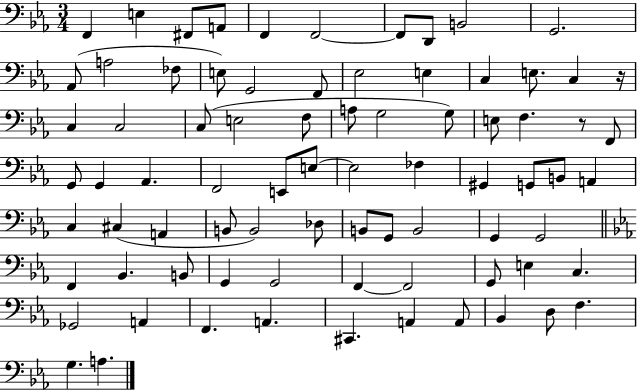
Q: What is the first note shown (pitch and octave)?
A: F2